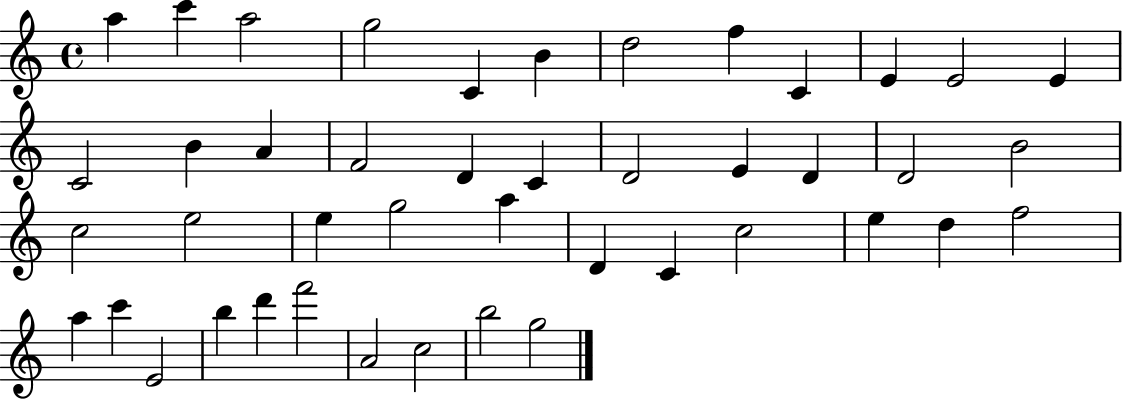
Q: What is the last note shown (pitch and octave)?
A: G5